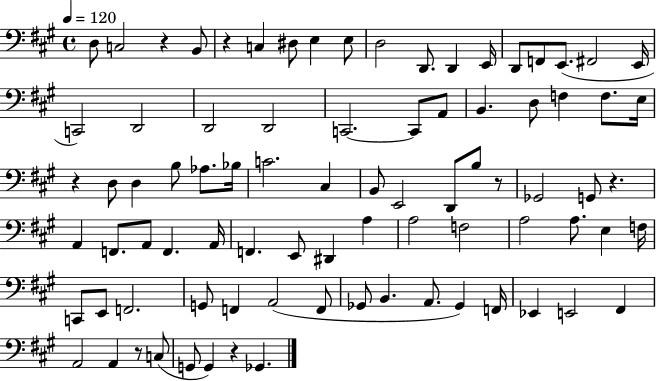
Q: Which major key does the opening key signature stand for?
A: A major